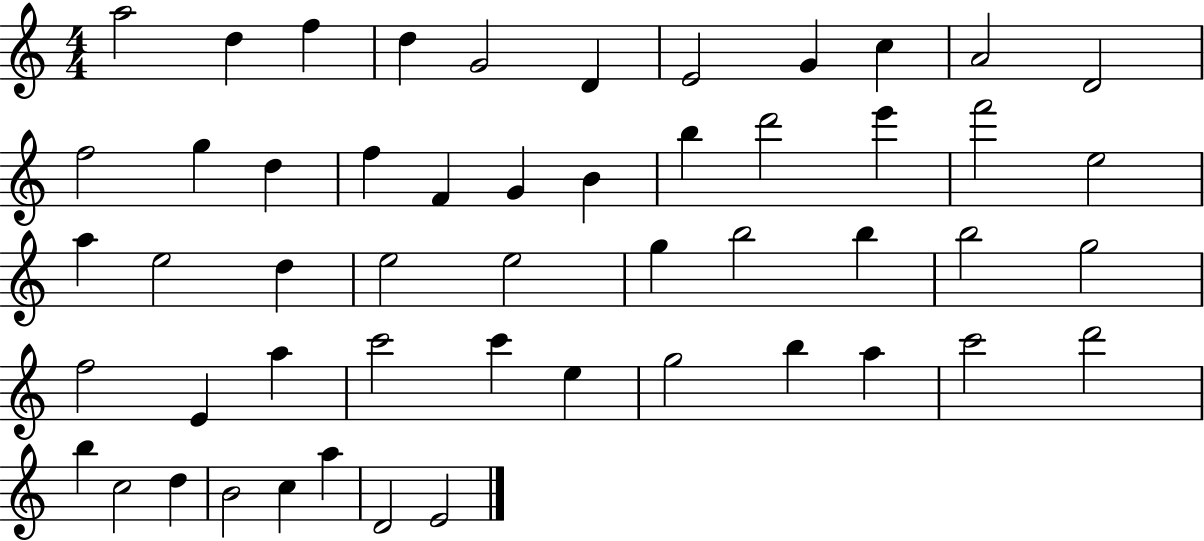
A5/h D5/q F5/q D5/q G4/h D4/q E4/h G4/q C5/q A4/h D4/h F5/h G5/q D5/q F5/q F4/q G4/q B4/q B5/q D6/h E6/q F6/h E5/h A5/q E5/h D5/q E5/h E5/h G5/q B5/h B5/q B5/h G5/h F5/h E4/q A5/q C6/h C6/q E5/q G5/h B5/q A5/q C6/h D6/h B5/q C5/h D5/q B4/h C5/q A5/q D4/h E4/h